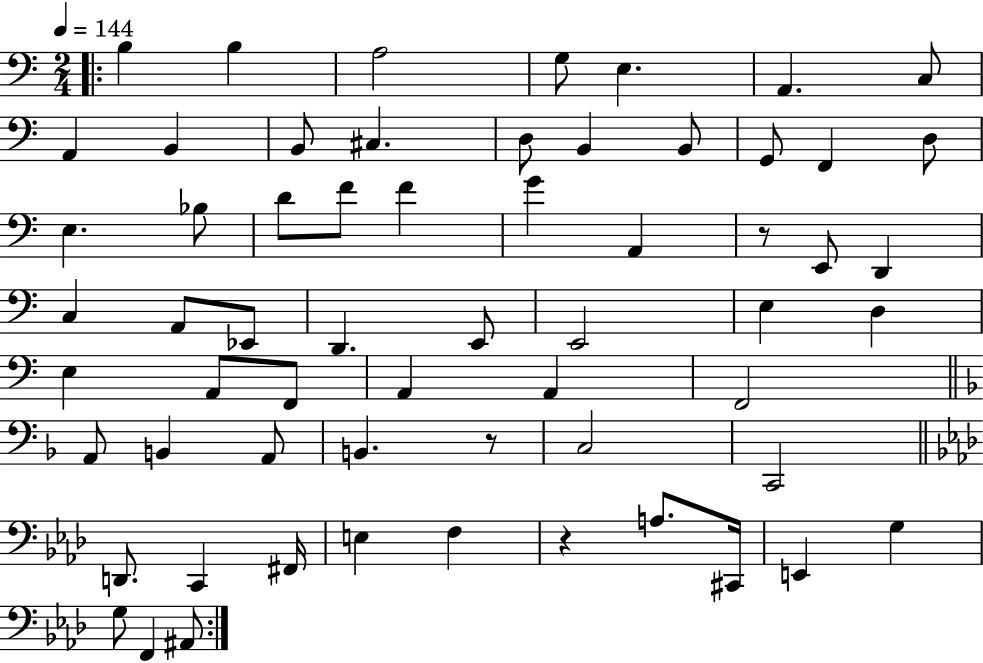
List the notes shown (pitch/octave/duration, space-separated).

B3/q B3/q A3/h G3/e E3/q. A2/q. C3/e A2/q B2/q B2/e C#3/q. D3/e B2/q B2/e G2/e F2/q D3/e E3/q. Bb3/e D4/e F4/e F4/q G4/q A2/q R/e E2/e D2/q C3/q A2/e Eb2/e D2/q. E2/e E2/h E3/q D3/q E3/q A2/e F2/e A2/q A2/q F2/h A2/e B2/q A2/e B2/q. R/e C3/h C2/h D2/e. C2/q F#2/s E3/q F3/q R/q A3/e. C#2/s E2/q G3/q G3/e F2/q A#2/e